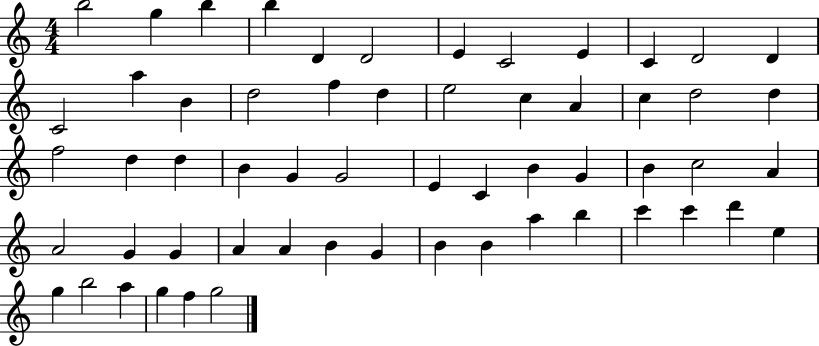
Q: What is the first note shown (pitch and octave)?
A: B5